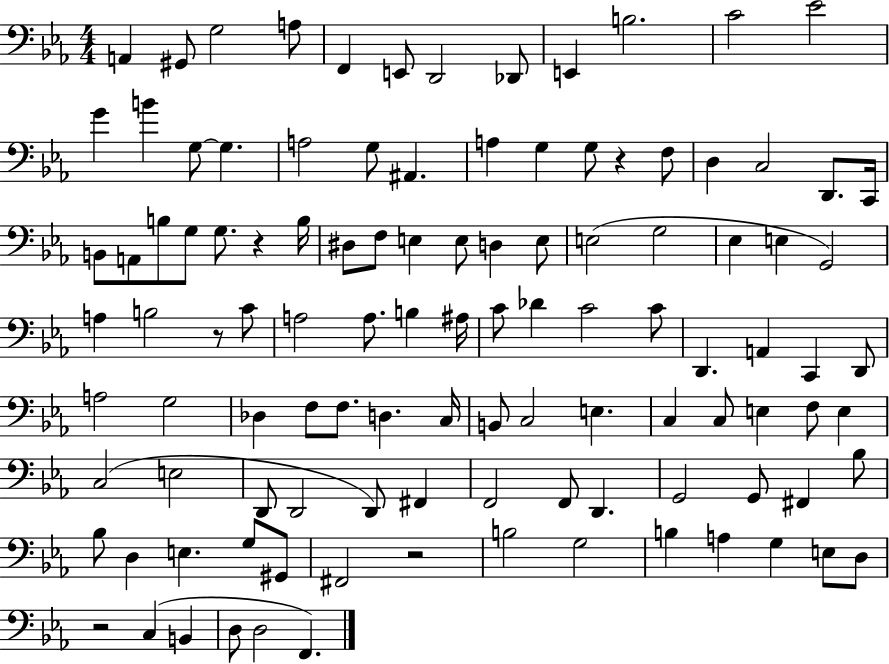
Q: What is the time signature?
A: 4/4